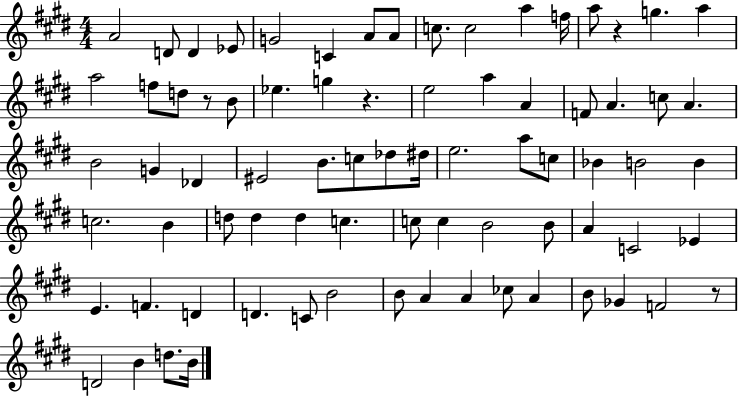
{
  \clef treble
  \numericTimeSignature
  \time 4/4
  \key e \major
  a'2 d'8 d'4 ees'8 | g'2 c'4 a'8 a'8 | c''8. c''2 a''4 f''16 | a''8 r4 g''4. a''4 | \break a''2 f''8 d''8 r8 b'8 | ees''4. g''4 r4. | e''2 a''4 a'4 | f'8 a'4. c''8 a'4. | \break b'2 g'4 des'4 | eis'2 b'8. c''8 des''8 dis''16 | e''2. a''8 c''8 | bes'4 b'2 b'4 | \break c''2. b'4 | d''8 d''4 d''4 c''4. | c''8 c''4 b'2 b'8 | a'4 c'2 ees'4 | \break e'4. f'4. d'4 | d'4. c'8 b'2 | b'8 a'4 a'4 ces''8 a'4 | b'8 ges'4 f'2 r8 | \break d'2 b'4 d''8. b'16 | \bar "|."
}